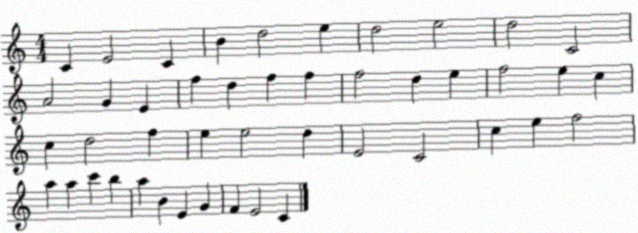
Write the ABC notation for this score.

X:1
T:
M:4/4
L:1/8
K:C
C2 E4 C2 | B2 d4 e2 | d4 e4 | d4 C4 |
A4 G2 E2 | f2 d2 f2 f2 | f4 d2 e2 | f4 e2 c2 |
c2 d4 f2 | e2 e4 d2 | E4 C4 | c2 e2 f4 |
a2 a2 c'2 b2 | a2 B2 E2 G2 | F2 E4 C2 |]